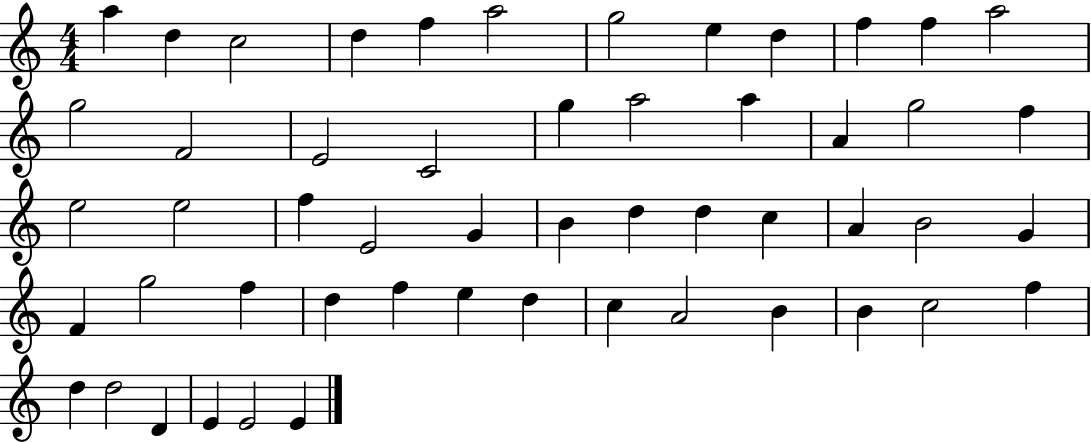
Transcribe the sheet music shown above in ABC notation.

X:1
T:
M:4/4
L:1/8
K:C
a2 d2 c4 | d2 f2 a4 | g4 e2 d2 | f2 f2 a4 |
g4 F4 | E4 C4 | g2 a4 a2 | A2 g4 f2 |
e4 e4 | f2 E4 G2 | B2 d2 d2 c2 | A2 B4 G2 |
F2 g4 f2 | d2 f2 e2 d2 | c2 A4 B2 | B2 c4 f2 |
d2 d4 D2 | E2 E4 E2 |]